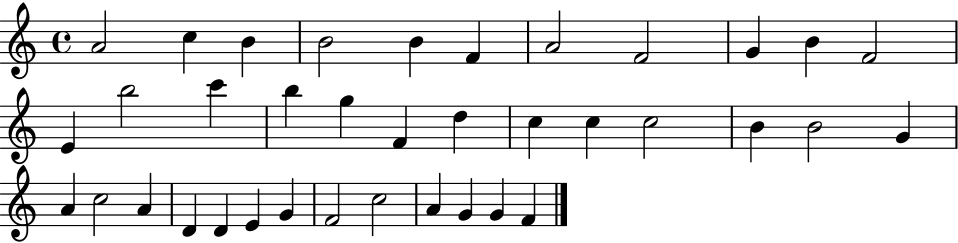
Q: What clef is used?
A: treble